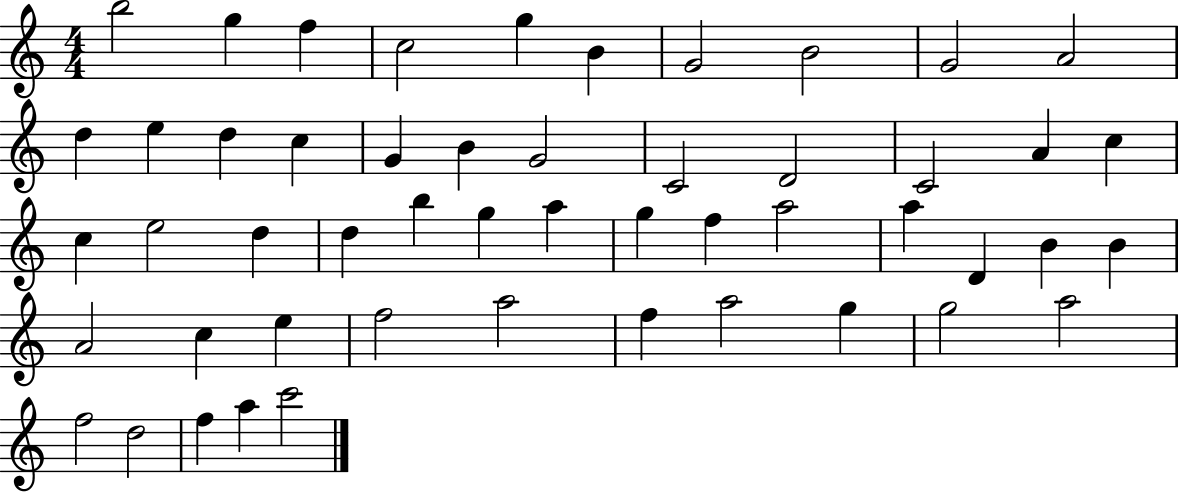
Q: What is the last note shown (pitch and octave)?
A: C6